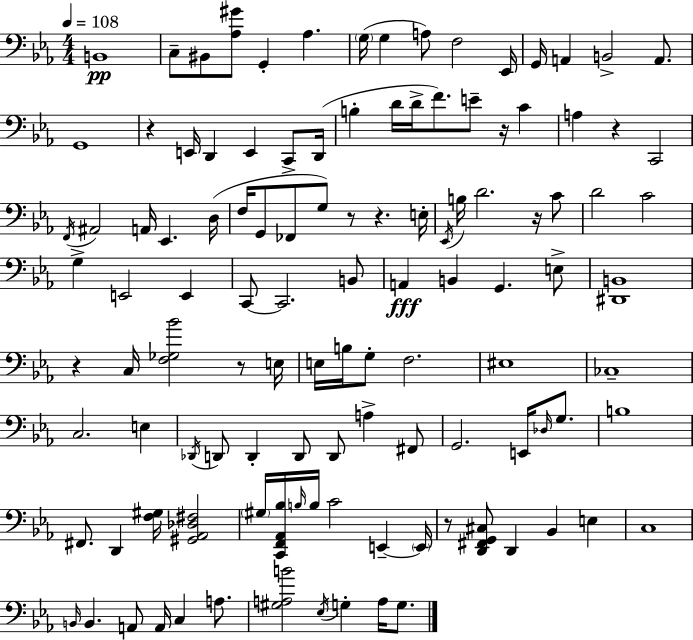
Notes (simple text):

B2/w C3/e B#2/e [Ab3,G#4]/e G2/q Ab3/q. G3/s G3/q A3/e F3/h Eb2/s G2/s A2/q B2/h A2/e. G2/w R/q E2/s D2/q E2/q C2/e D2/s B3/q D4/s D4/s F4/e. E4/e R/s C4/q A3/q R/q C2/h {F2/s} A#2/h A2/s Eb2/q. D3/s F3/s G2/e Fb2/e G3/e R/e R/q. E3/s {Eb2/s} B3/s D4/h. R/s C4/e D4/h C4/h G3/q E2/h E2/q C2/e C2/h. B2/e A2/q B2/q G2/q. E3/e [D#2,B2]/w R/q C3/s [F3,Gb3,Bb4]/h R/e E3/s E3/s B3/s G3/e F3/h. E#3/w Cb3/w C3/h. E3/q {Db2/s} D2/e D2/q D2/e D2/e A3/q F#2/e G2/h. E2/s {Db3/s} G3/e. B3/w F#2/e. D2/q [F3,G#3]/s [G#2,Ab2,Db3,F#3]/h G#3/s [C2,F2,Ab2,Bb3]/s {B3/s} B3/s C4/h E2/q E2/s R/e [D2,F#2,G2,C#3]/e D2/q Bb2/q E3/q C3/w {B2/s} B2/q. A2/e A2/s C3/q A3/e. [G#3,A3,B4]/h {Eb3/s} G3/q A3/s G3/e.